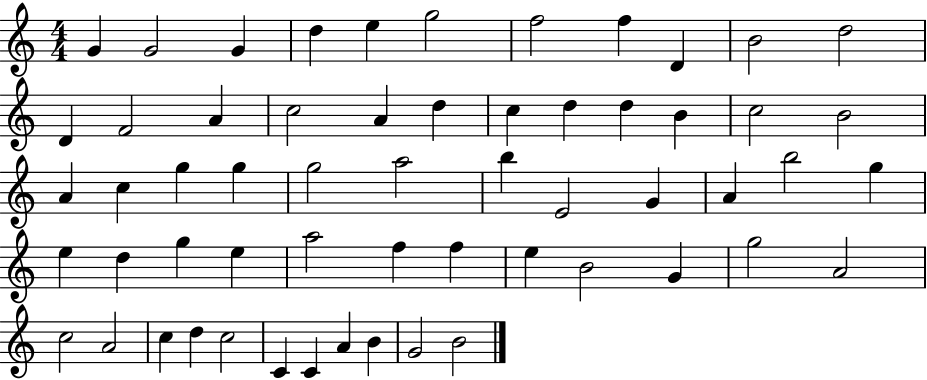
{
  \clef treble
  \numericTimeSignature
  \time 4/4
  \key c \major
  g'4 g'2 g'4 | d''4 e''4 g''2 | f''2 f''4 d'4 | b'2 d''2 | \break d'4 f'2 a'4 | c''2 a'4 d''4 | c''4 d''4 d''4 b'4 | c''2 b'2 | \break a'4 c''4 g''4 g''4 | g''2 a''2 | b''4 e'2 g'4 | a'4 b''2 g''4 | \break e''4 d''4 g''4 e''4 | a''2 f''4 f''4 | e''4 b'2 g'4 | g''2 a'2 | \break c''2 a'2 | c''4 d''4 c''2 | c'4 c'4 a'4 b'4 | g'2 b'2 | \break \bar "|."
}